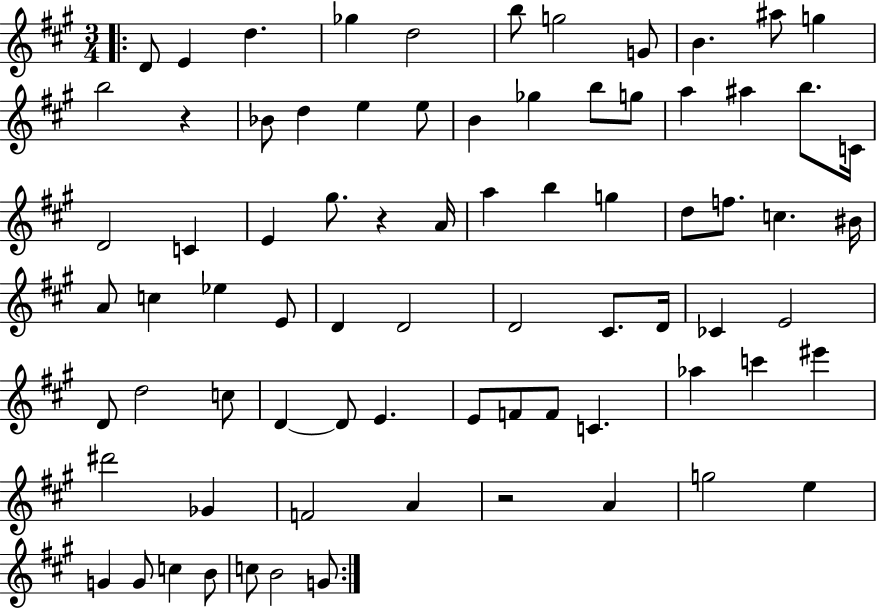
D4/e E4/q D5/q. Gb5/q D5/h B5/e G5/h G4/e B4/q. A#5/e G5/q B5/h R/q Bb4/e D5/q E5/q E5/e B4/q Gb5/q B5/e G5/e A5/q A#5/q B5/e. C4/s D4/h C4/q E4/q G#5/e. R/q A4/s A5/q B5/q G5/q D5/e F5/e. C5/q. B#4/s A4/e C5/q Eb5/q E4/e D4/q D4/h D4/h C#4/e. D4/s Cb4/q E4/h D4/e D5/h C5/e D4/q D4/e E4/q. E4/e F4/e F4/e C4/q. Ab5/q C6/q E#6/q D#6/h Gb4/q F4/h A4/q R/h A4/q G5/h E5/q G4/q G4/e C5/q B4/e C5/e B4/h G4/e